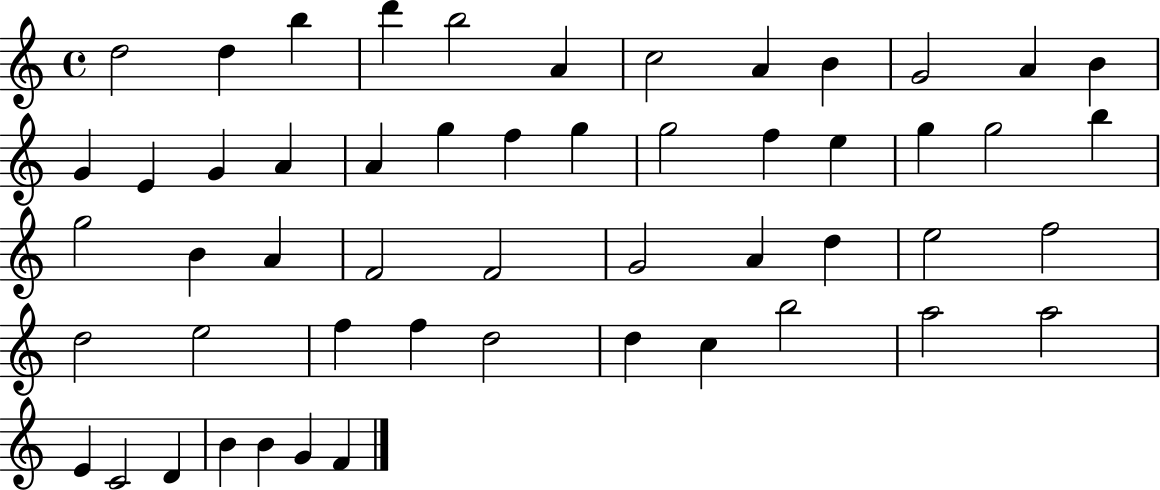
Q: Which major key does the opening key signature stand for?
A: C major